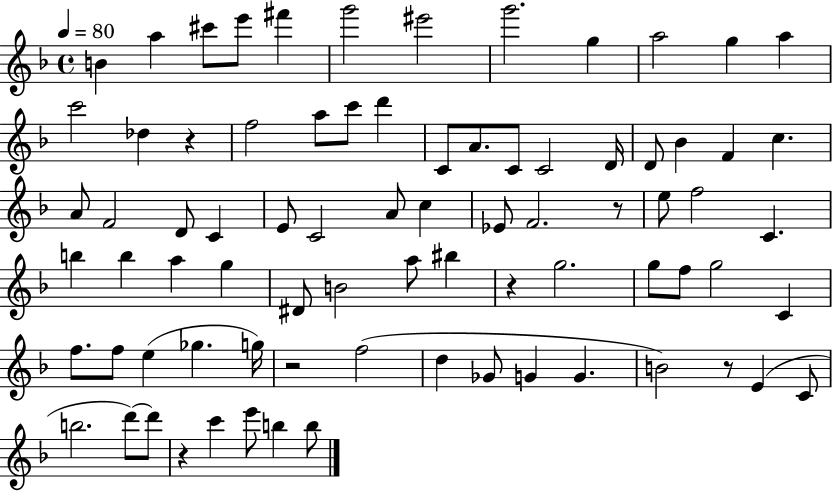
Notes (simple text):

B4/q A5/q C#6/e E6/e F#6/q G6/h E#6/h G6/h. G5/q A5/h G5/q A5/q C6/h Db5/q R/q F5/h A5/e C6/e D6/q C4/e A4/e. C4/e C4/h D4/s D4/e Bb4/q F4/q C5/q. A4/e F4/h D4/e C4/q E4/e C4/h A4/e C5/q Eb4/e F4/h. R/e E5/e F5/h C4/q. B5/q B5/q A5/q G5/q D#4/e B4/h A5/e B#5/q R/q G5/h. G5/e F5/e G5/h C4/q F5/e. F5/e E5/q Gb5/q. G5/s R/h F5/h D5/q Gb4/e G4/q G4/q. B4/h R/e E4/q C4/e B5/h. D6/e D6/e R/q C6/q E6/e B5/q B5/e